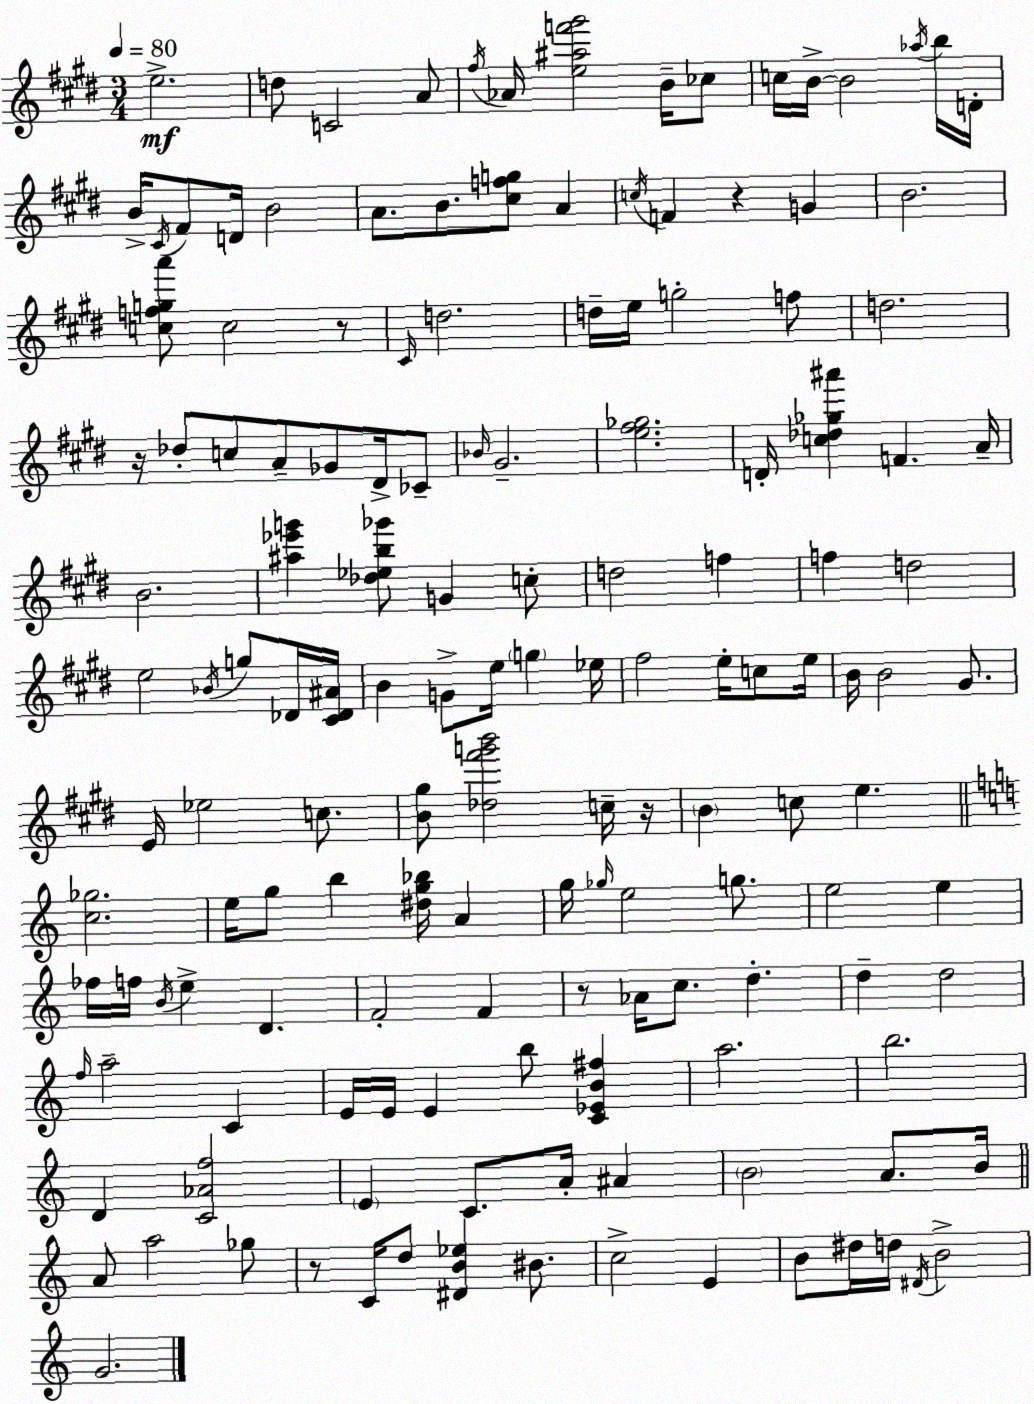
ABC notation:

X:1
T:
M:3/4
L:1/8
Q:1/4=80
K:E
!mf!!accent!e6 | =d =C4 A | {/f/2} _A/2 [e^a=f'g']4 !tenuto!B/2 _c | =c/2 !accent!B/2- B4 {/_a/2} b/2 .=D/2 |
!accent!B/2 {/C/2} F =D/2 B4 | A3/2 B3/2 [c=f=g] A2 | {/=c/2} =F2 z2 =G2 | B6 |
[=c=f=ga'] =c4 z | {C/2} =d6 | !tenuto!=d/2 e/2 .=g4 =f | =d6 |
z/2 ._d =c !tenuto!A _G !accent!^D/2 !tenuto!_C | {_B/2} !tenuto!G6 | [ef_g]6 | .=D/2 [=c_d_g^a']2 =F3 !tenuto!=A/2 |
B6 | [^a_e'=g']2 [_d_eb_g'] =G2 .=c | =d4 =f2 | =f2 =d4 |
e4 {/_B/2} =g _D/2 [C_D^A]/2 | B2 !accent!=G e/2 =g2 _e/2 | f4 .e/2 =c e/2 | B/2 B4 G3/2 |
E/2 _e4 =c3/2 | [Bg] [_df'=g'b']4 !tenuto!=c/2 z/2 | B2 =c e3 ||
K:C
[c_g]6 | e/2 g b2 [^dg_b]/2 A2 | g/2 {_g/2} e4 =g3/2 | e4 e2 |
_f/2 =f/2 {/B/2} !accent!e2 D3 | .F4 F2 | z _A/2 c3/2 .d3 | !tenuto!d2 d4 |
{f/2} !tenuto!a4 C2 | E/2 E/2 E2 b [C_EB^f]2 | a6 | b6 |
D2 [C_Af]4 | E2 C3/2 .A/2 ^A2 | B4 A3/2 B/2 ||
K:C
A a4 _g | z C/2 d [^DB_e]2 ^B3/2 | !accent!c4 E2 | B ^d/2 =d/2 {/^D/2} !accent!B4 |
G6 |]